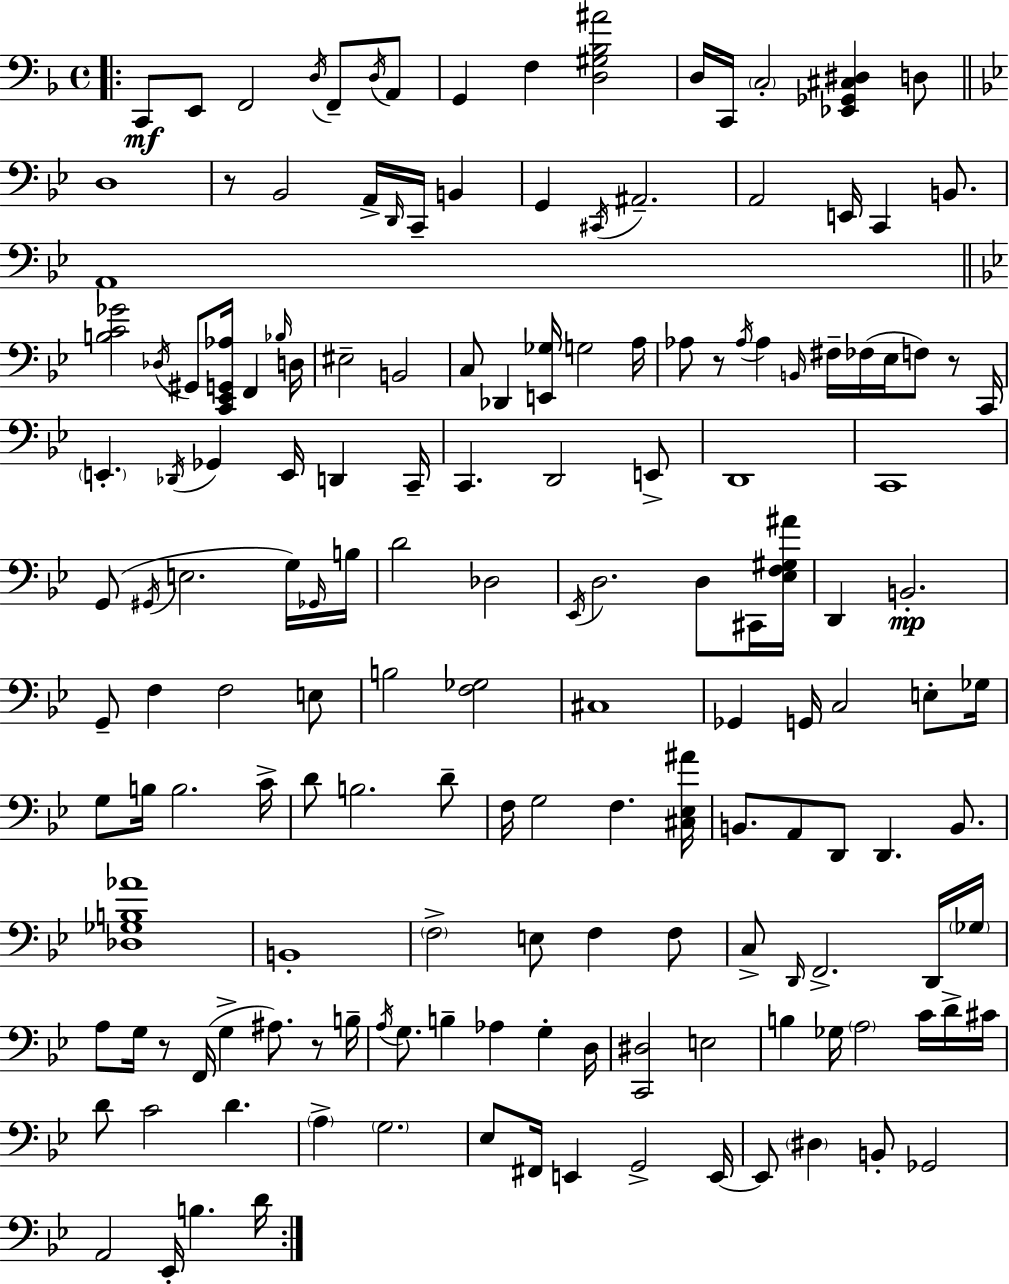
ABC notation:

X:1
T:
M:C
L:1/8
K:Dm clef=bass
|: !mf!C,, E,, F,,4 {/D,/2} !tenuto!F,, {/D,/2} A,, | G,,2 F,2 [D,^G,B,^A]4 | D,/2 C,,/2 .C,4 [_E,,_G,,^C,^D,]2 =D, ||
K:Bb clef=bass
D,8 | z B,,4 !accent!A,,/2 {D,,/2} !tenuto!C,,/2 =B,,2 | G,,2 {/^C,,/2} !tenuto!^A,,6 | A,,4 =E,,/2 C,,2 =B,,3/2 |
A,,8 ||
K:Gm clef=bass
[=B,C_G]4 {/_D,/2} ^G,, [C,,E,,=G,,_A,]/2 F,,2 {_B,/2} =D,/2 | !tenuto!^E,4 =B,,4 | C, _D,,2 [=E,,_G,]/2 =G,4 A,/2 | _A, z {/_A,/2} _A,2 {=B,,/2} !tenuto!^F,/2 (_F,/2 E,/2 =F,) z C,,/2 |
.=E,,3 {/_D,,/2} _G,,2 =E,,/2 =D,,2 !tenuto!C,,/2 | C,,3 D,,4 !accent!=E,, | D,,8 | C,,8 |
(G,, {/^G,,/2} =E,6 =G,/2) {_G,,/2} =B,/2 | D4 _D,4 | {/E,,/2} D,6 D, ^C,,/2 [E,F,^G,^A]/2 | D,,2 !mp!.=B,,6 |
!tenuto!G,, F,2 F,4 =E, | =B,4 [F,_G,]4 | ^C,8 | _G,,2 =G,,/2 C,4 .=E, _G,/2 |
G, =B,/2 =B,6 !accent!C/2 | D =B,6 !tenuto!D | F,/2 G,4 F,3 [^C,E,^A]/2 | =B,,3/2 A,, D,, D,,3 =B,,3/2 |
[_D,_G,=B,_A]8 | .=B,,8 | !accent!F,4 =E, F,2 F, | !accent!C, {D,,/2} !accent!F,,6 D,,/2 _G,/2 |
A, G,/2 z (F,,/2 !accent!G,2 ^A,3/2) z !tenuto!=B,/2 | {/A,/2} G,3/2 !tenuto!=B,2 _A,2 .G,2 D,/2 | [C,,^D,]4 =E,4 | =B,2 _G,/2 A,4 C/2 !accent!D/2 ^C/2 |
D C4 D3 | !accent!A,2 G,6 | E, ^F,,/2 =E,,2 !accent!G,,4 =E,,/2- | =E,, ^D,2 .=B,, _G,,4 |
A,,4 .E,,/2 =B,3 D/2 :|